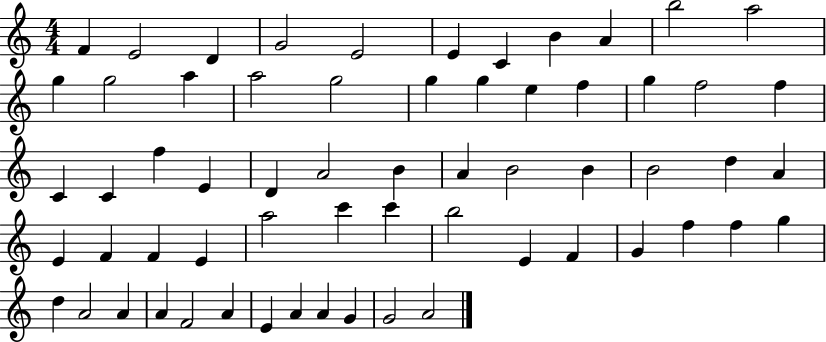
X:1
T:
M:4/4
L:1/8
K:C
F2 E4 D2 | G4 E4 | E2 C2 B2 A2 | b4 a4 |
g2 g4 a2 | a4 g4 | g2 g2 e2 f2 | g2 f4 f2 |
C2 C2 f2 E2 | D2 A4 B2 | A2 B4 B2 | B4 d2 A2 |
E2 F2 F2 E2 | a4 c'2 c'2 | b4 E2 F2 | G2 f2 f2 g2 |
d2 A4 A2 | A2 F4 A2 | E2 A2 A2 G2 | G4 A4 |]